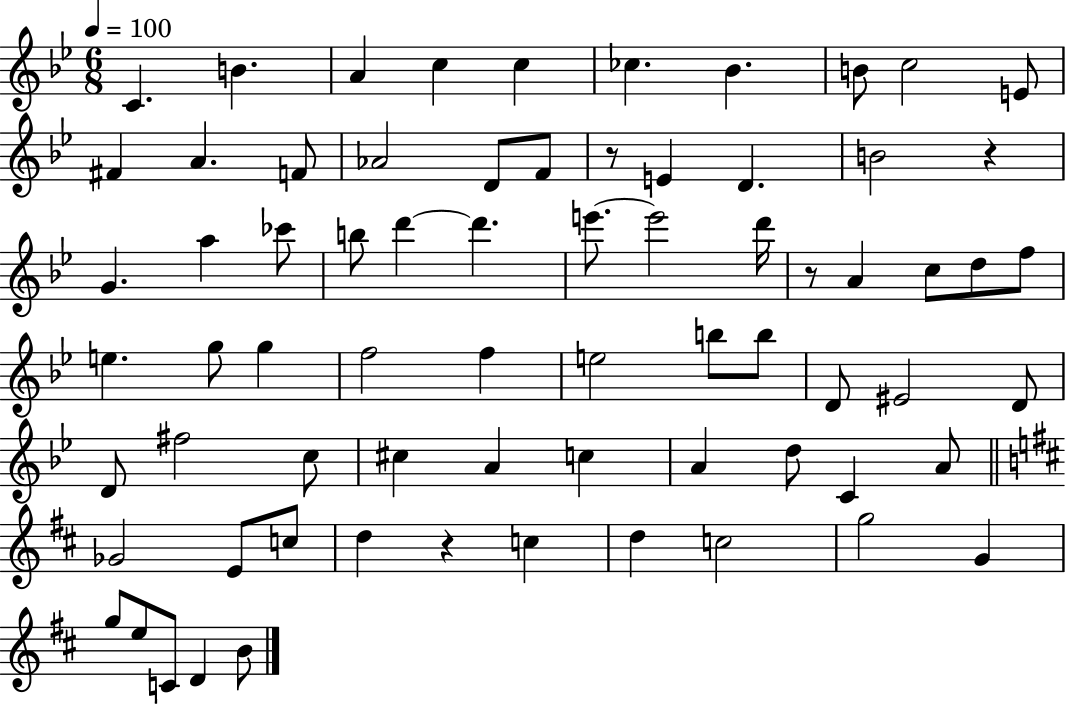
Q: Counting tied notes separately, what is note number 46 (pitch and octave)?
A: C5